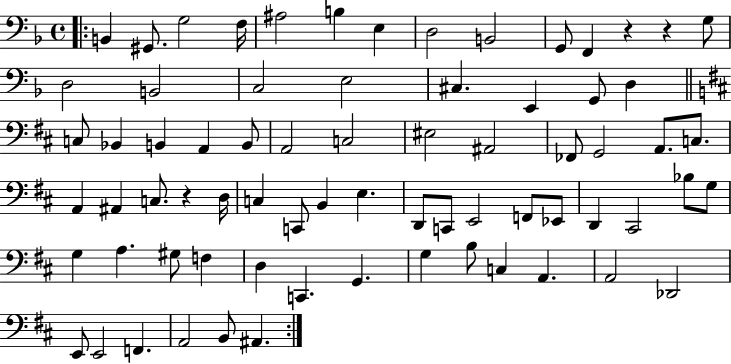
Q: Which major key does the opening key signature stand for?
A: F major